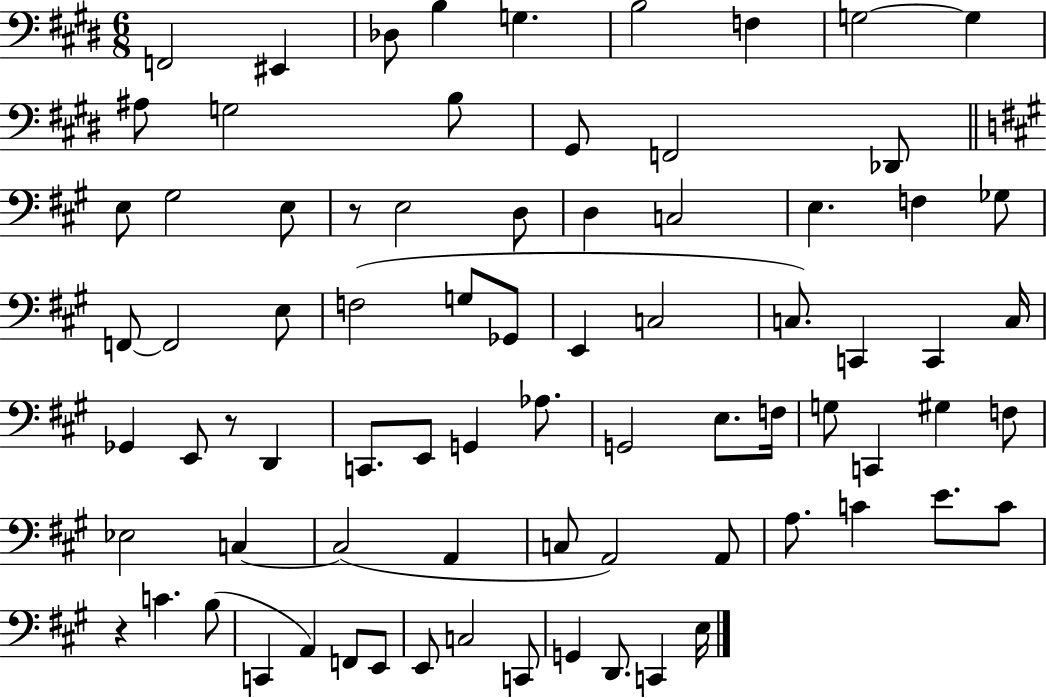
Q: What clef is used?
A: bass